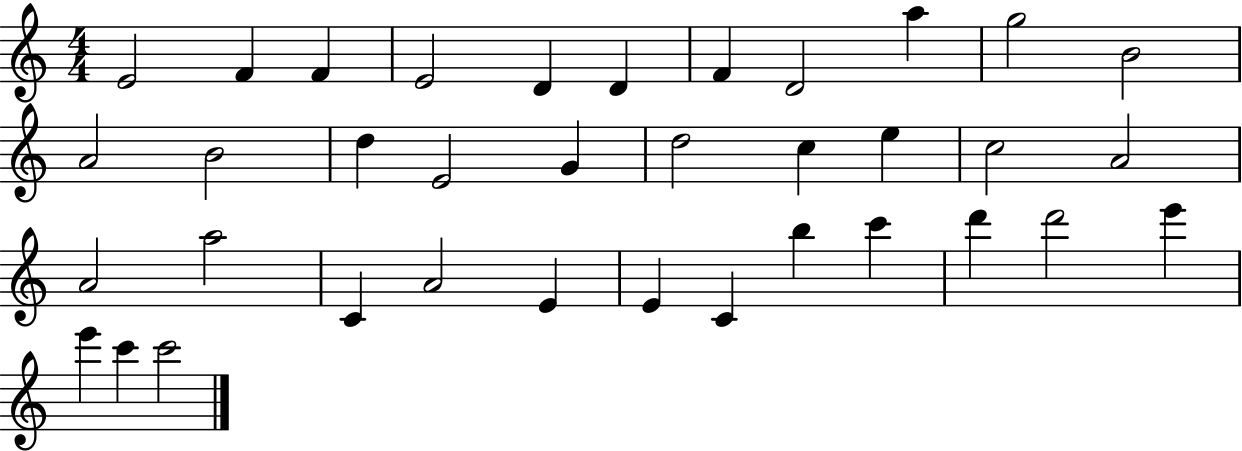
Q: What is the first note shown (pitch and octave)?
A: E4